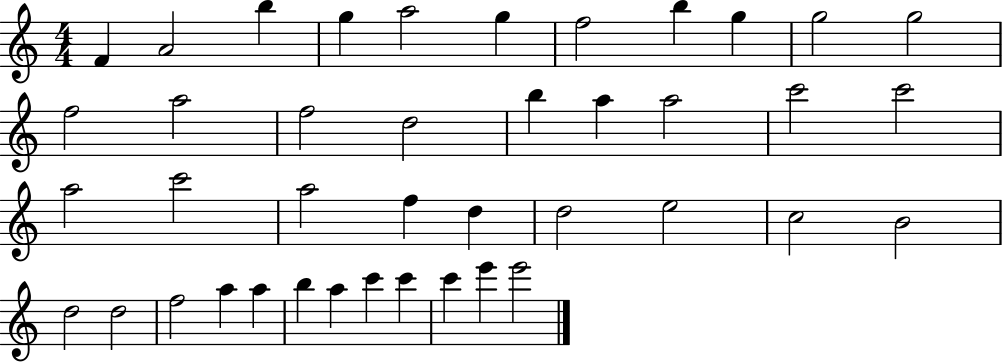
X:1
T:
M:4/4
L:1/8
K:C
F2 A4 b2 | g2 a4 g2 | f4 b2 g2 | g4 g4 |
f4 a4 | f4 d4 | b2 a2 a4 | c'4 c'4 |
a4 c'4 | a4 f2 d2 | d4 e4 | c4 B4 |
d4 d4 | f4 a2 a2 | b2 a2 c'2 c'2 | c'2 e'2 e'4 |]